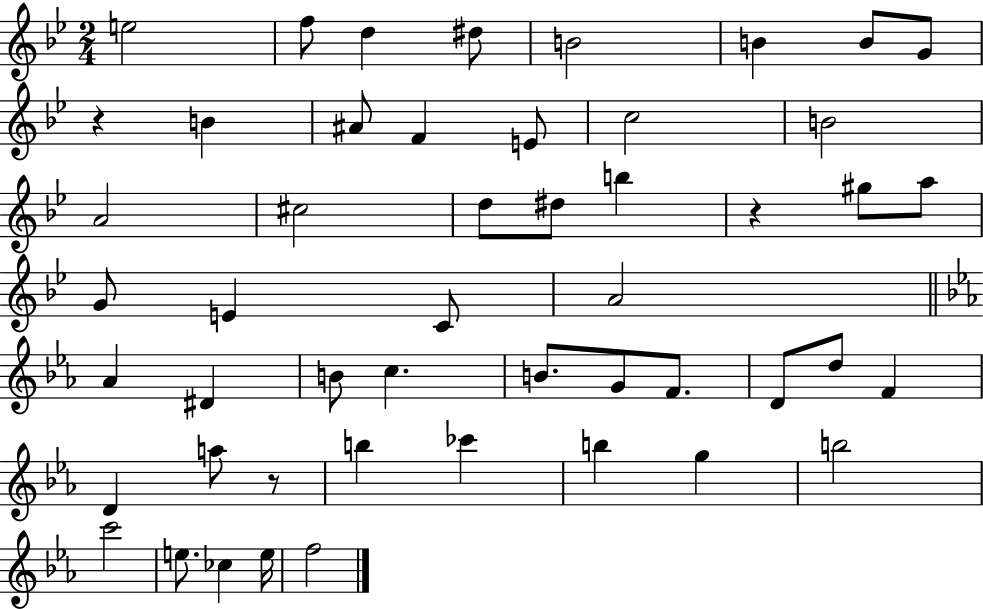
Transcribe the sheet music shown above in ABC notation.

X:1
T:
M:2/4
L:1/8
K:Bb
=e4 | f d2 ^d | =B4 | =B2 =B G |
z2 =B2 | ^A F2 =E | c4 | =B4 |
A4 | ^c4 | d ^d =b2 | z2 ^g a |
G =E2 C | A4 ||
K:Cm
A2 ^D2 | =B c3 | =B3/2 G F3/2 | D d F2 |
D2 =a z | =b2 _c'2 | =b2 g2 | =b4 |
c'4 | =e3/2 _c2 =e/2 | f4 |]